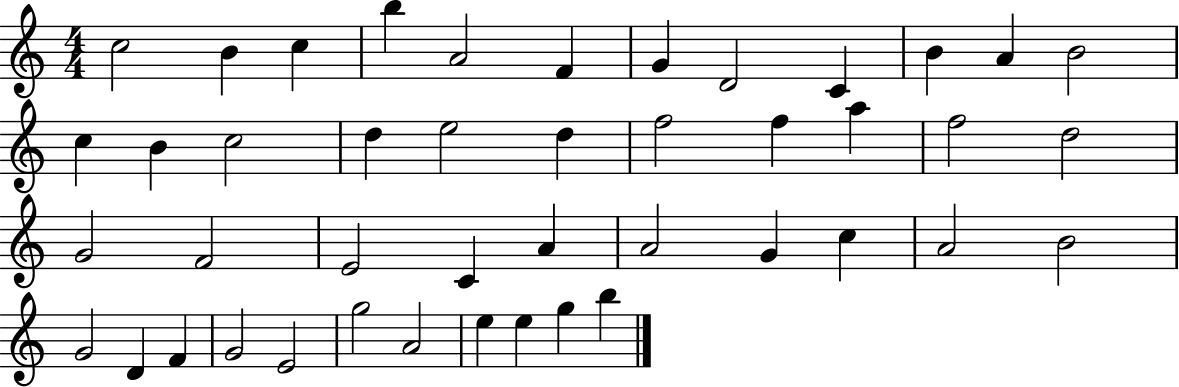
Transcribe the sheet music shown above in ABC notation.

X:1
T:
M:4/4
L:1/8
K:C
c4 B2 c2 | b2 A4 F2 | G2 D4 C2 | B2 A2 B4 |
c2 B2 c4 | d2 e4 d2 | f4 f2 a2 | f4 d4 |
G4 F4 | E4 C2 A2 | A4 G2 c2 | A4 B4 |
G4 D2 F2 | G4 E4 | g4 A4 | e2 e2 g2 b2 |]